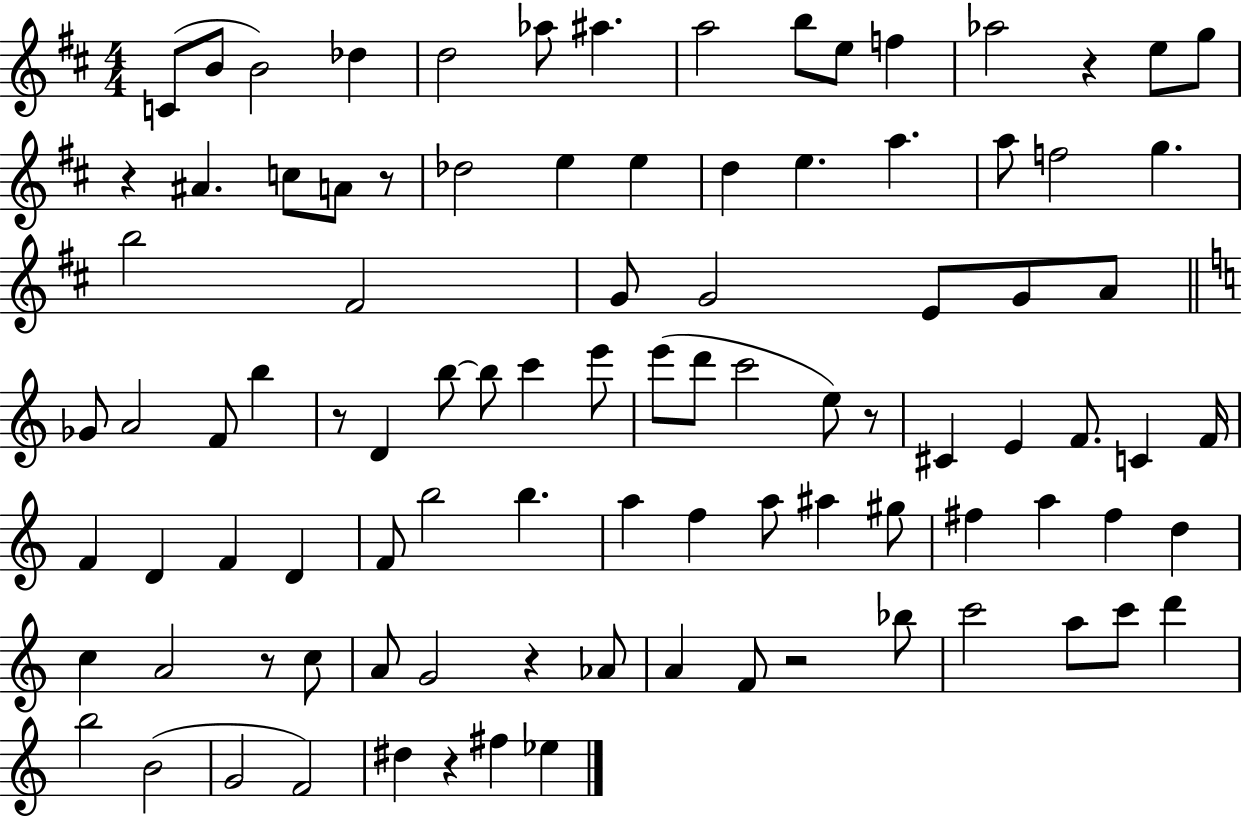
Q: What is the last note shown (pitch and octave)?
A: Eb5